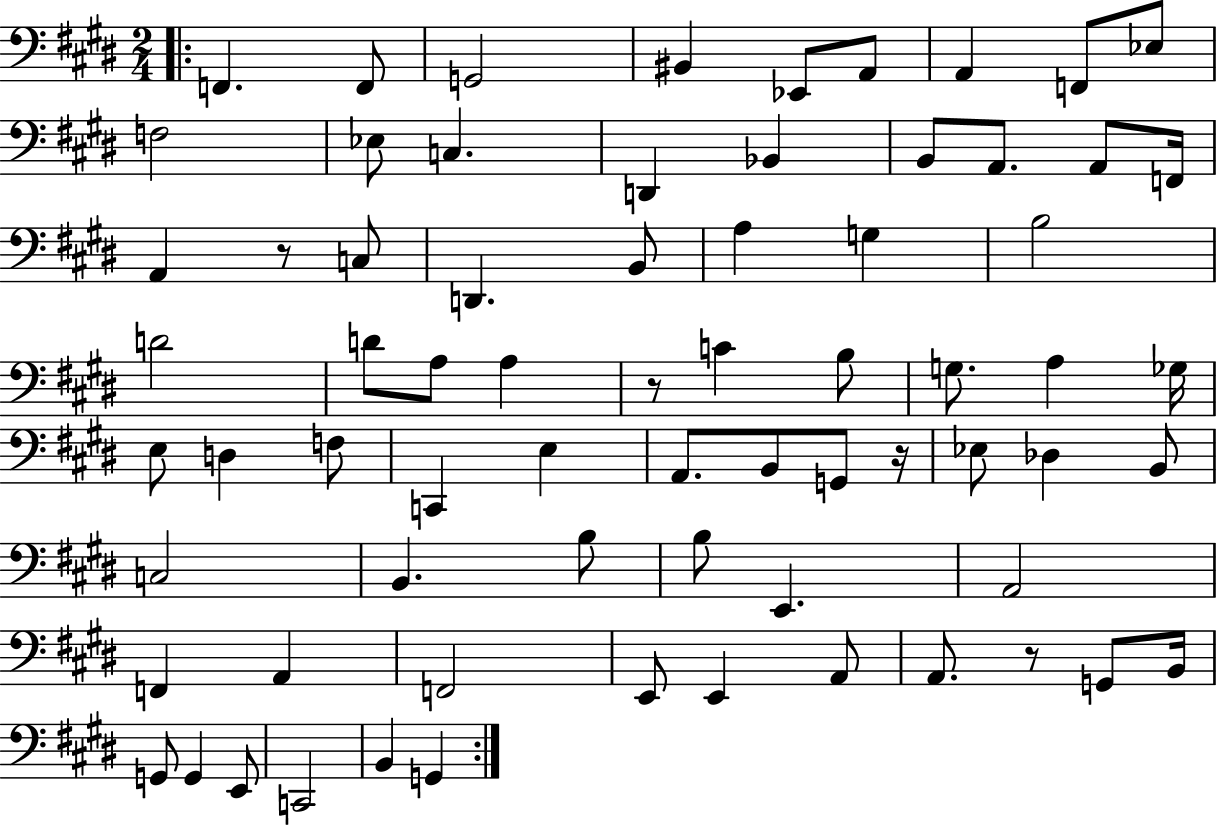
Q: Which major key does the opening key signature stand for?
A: E major